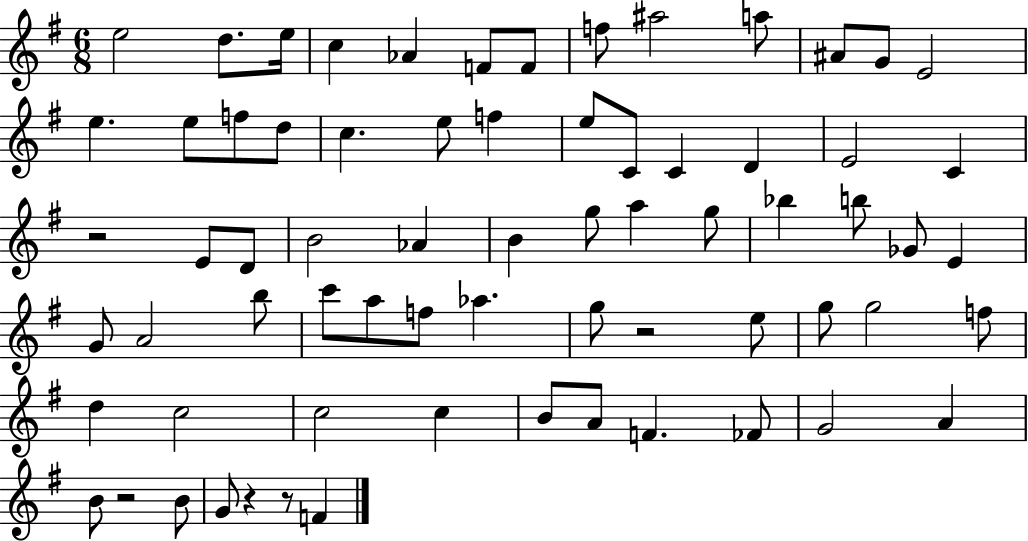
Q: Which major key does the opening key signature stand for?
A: G major